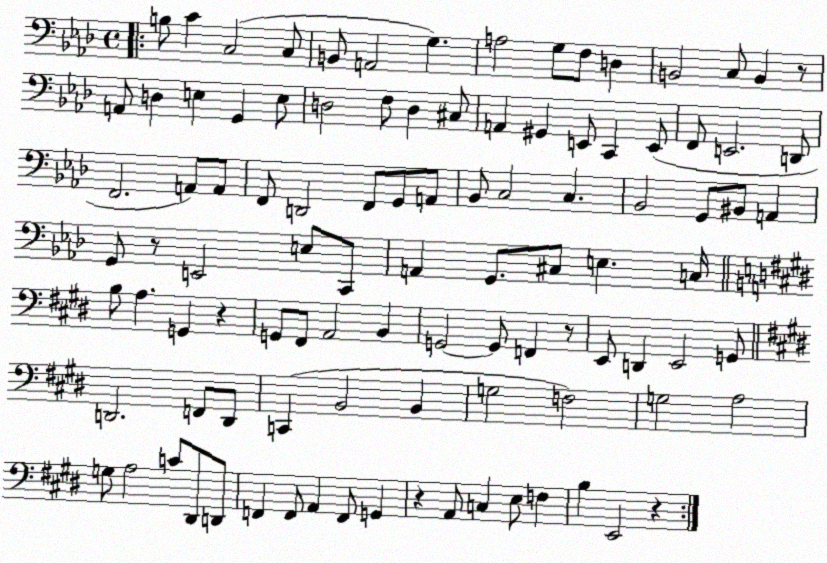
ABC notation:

X:1
T:
M:C
L:1/8
K:Ab clef=bass
|: =B, C2 (C,4 C, | =B,, =A,,4 G,3) | =A,4 G, F, =D,2 | =B,,4 C, =B,,2 z |
=A,, =D,2 =E,2 G,,2 =E, | =D,4 F, =D,2 ^C, | =A,,2 ^G,,2 =E,, C,,2 (=E,, | F,, =E,,6 =D,, |
F,,6 =A,,) =A,, | F,, =D,,4 F,, G,, =A,, | B,, C,4 C,3 | B,,4 G,, ^B,, =A,,2 |
G,, z =E,,4 =E, C,, | =A,,2 G,,3/2 ^C, =E,3 =C,/2 ||
K:E clef=bass
B, A,3 =G,,2 z2 | =G,, F,, A,,4 B,,2 | =G,,4- =G,, =F,,2 z | E,, =D,,2 E,,4 =G,, ||
K:E clef=bass
=D,,6 =F,, =D,, | (=C,,2 B,,4 B,,2 | =G,4 =F,4) | =G,4 A,4 |
=G, A,4 =C D,, =D,, | =F,,2 =F,, A,,2 =F,, =G,,2 | z2 A,, =C,2 E, =F,2 | B,2 E,,4 z2 :|